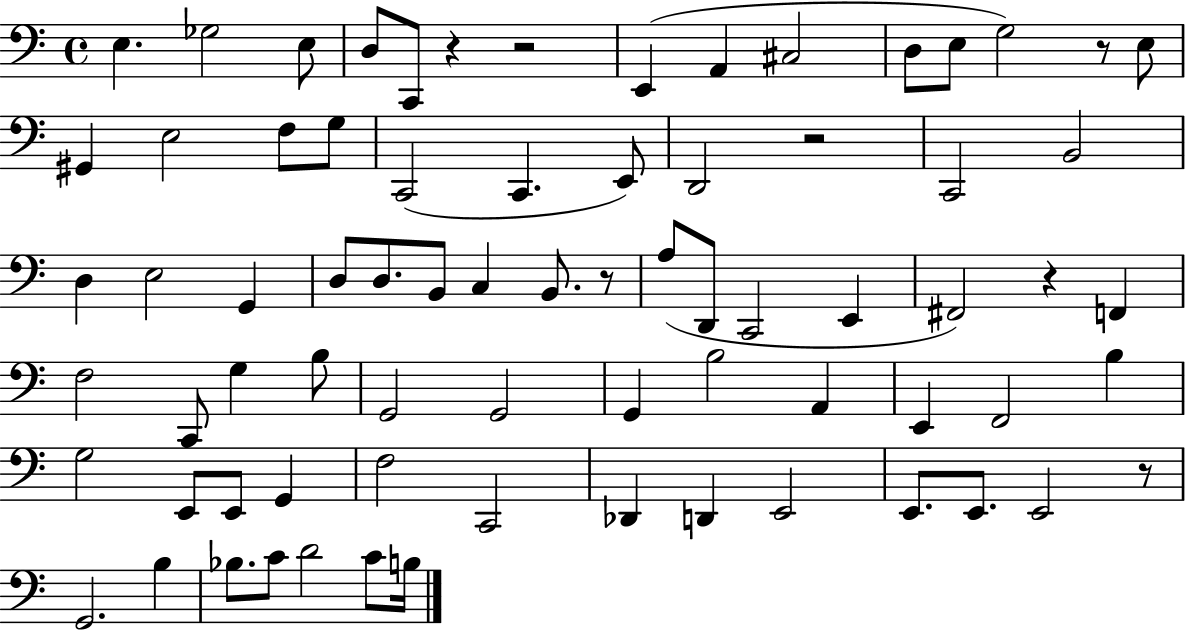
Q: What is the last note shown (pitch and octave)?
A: B3